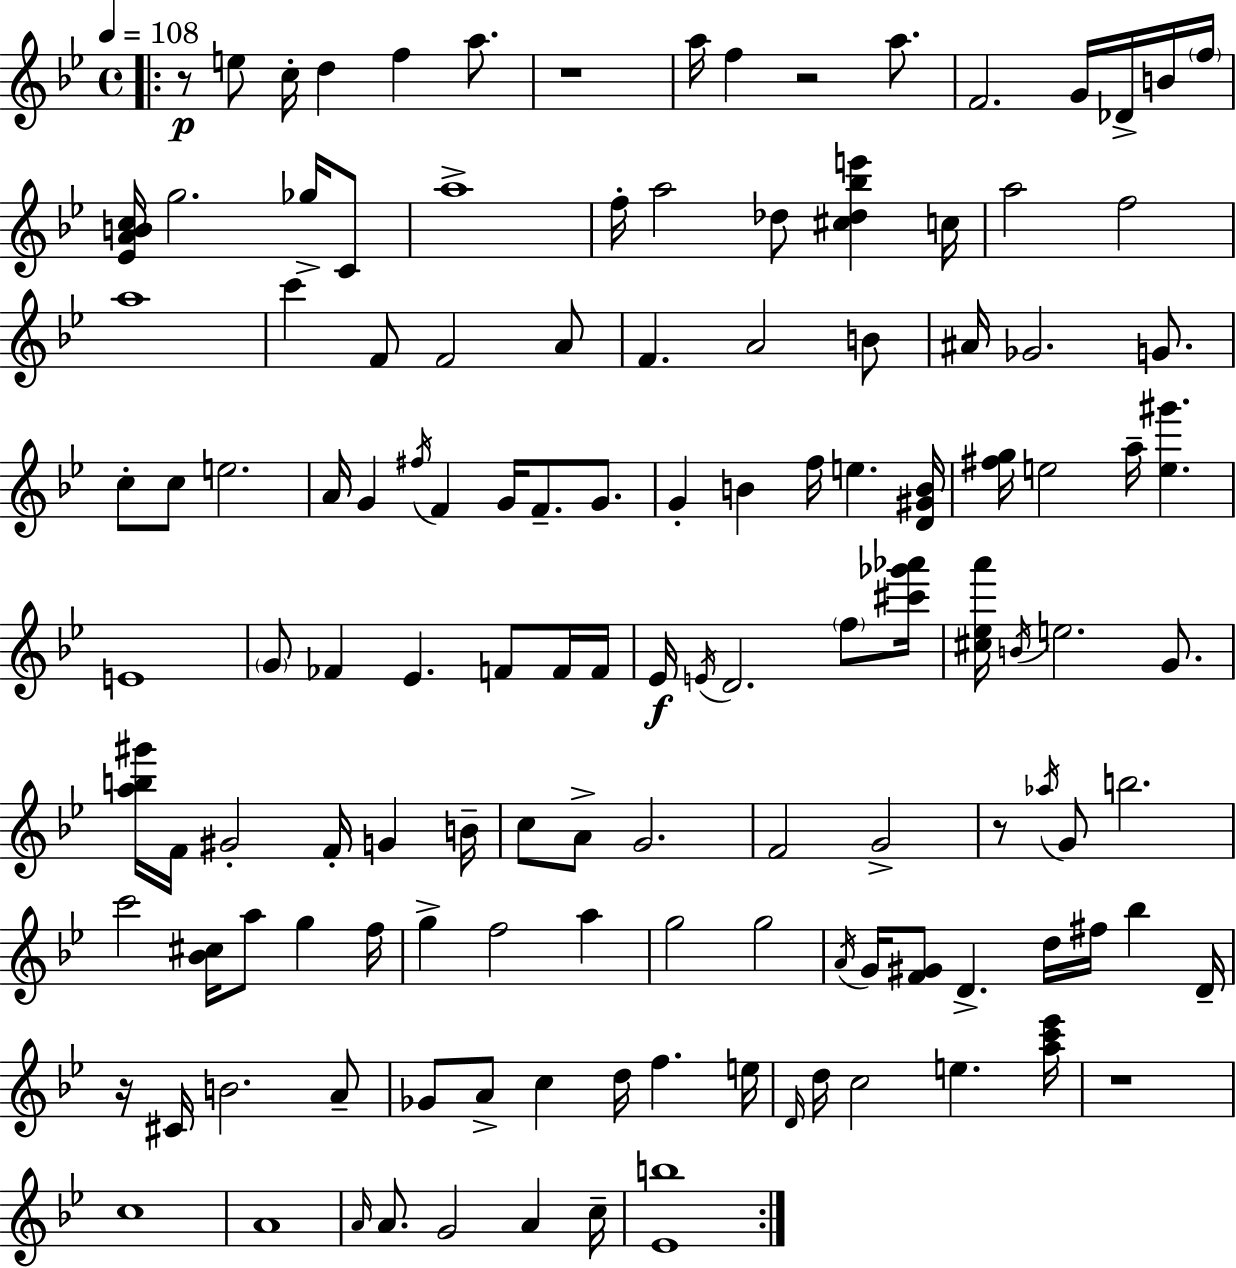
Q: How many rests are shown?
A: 6